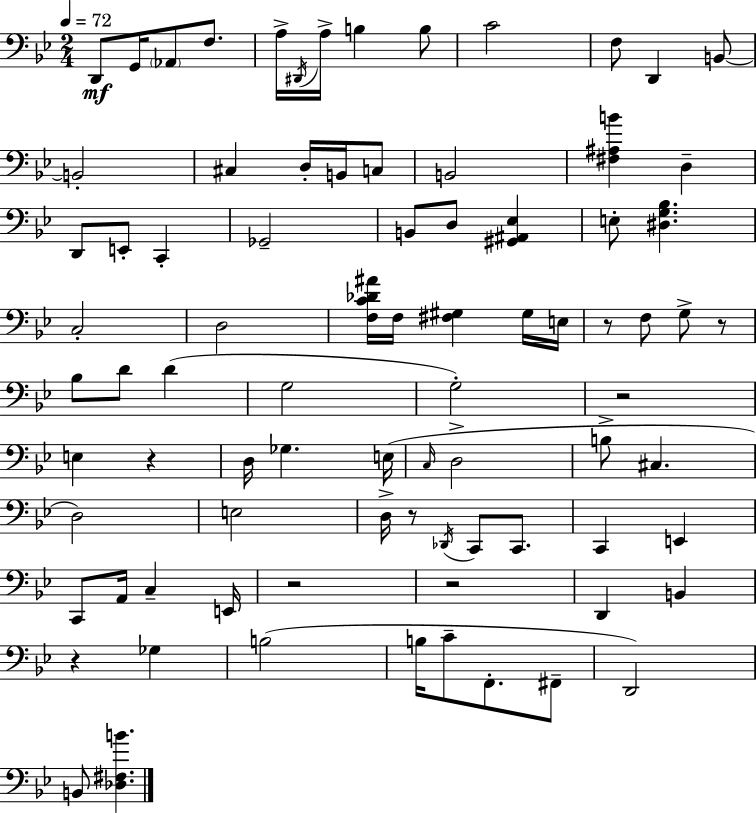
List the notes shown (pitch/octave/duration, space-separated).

D2/e G2/s Ab2/e F3/e. A3/s {D#2/s} A3/s B3/q B3/e C4/h F3/e D2/q B2/e B2/h C#3/q D3/s B2/s C3/e B2/h [F#3,A#3,B4]/q D3/q D2/e E2/e C2/q Gb2/h B2/e D3/e [G#2,A#2,Eb3]/q E3/e [D#3,G3,Bb3]/q. C3/h D3/h [F3,C4,Db4,A#4]/s F3/s [F#3,G#3]/q G#3/s E3/s R/e F3/e G3/e R/e Bb3/e D4/e D4/q G3/h G3/h R/h E3/q R/q D3/s Gb3/q. E3/s {C3/s} D3/h B3/e C#3/q. D3/h E3/h D3/s R/e {Db2/s} C2/e C2/e. C2/q E2/q C2/e A2/s C3/q E2/s R/h R/h D2/q B2/q R/q Gb3/q B3/h B3/s C4/e F2/e. F#2/e D2/h B2/e [Db3,F#3,B4]/q.